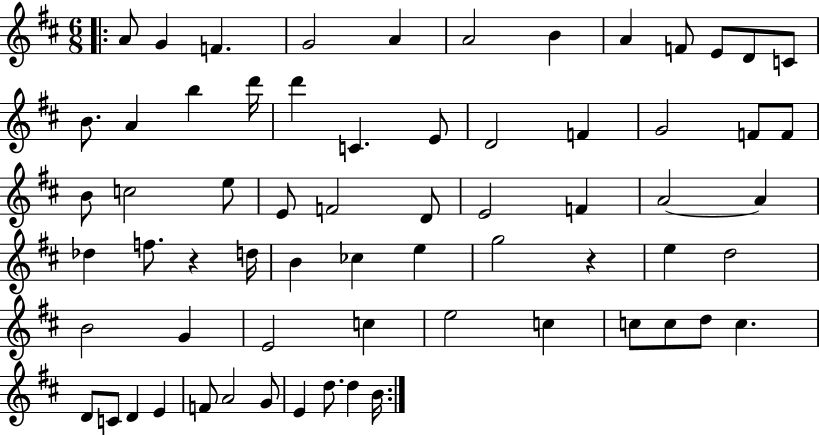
{
  \clef treble
  \numericTimeSignature
  \time 6/8
  \key d \major
  \repeat volta 2 { \bar ".|:" a'8 g'4 f'4. | g'2 a'4 | a'2 b'4 | a'4 f'8 e'8 d'8 c'8 | \break b'8. a'4 b''4 d'''16 | d'''4 c'4. e'8 | d'2 f'4 | g'2 f'8 f'8 | \break b'8 c''2 e''8 | e'8 f'2 d'8 | e'2 f'4 | a'2~ a'4 | \break des''4 f''8. r4 d''16 | b'4 ces''4 e''4 | g''2 r4 | e''4 d''2 | \break b'2 g'4 | e'2 c''4 | e''2 c''4 | c''8 c''8 d''8 c''4. | \break d'8 c'8 d'4 e'4 | f'8 a'2 g'8 | e'4 d''8. d''4 b'16 | }
}